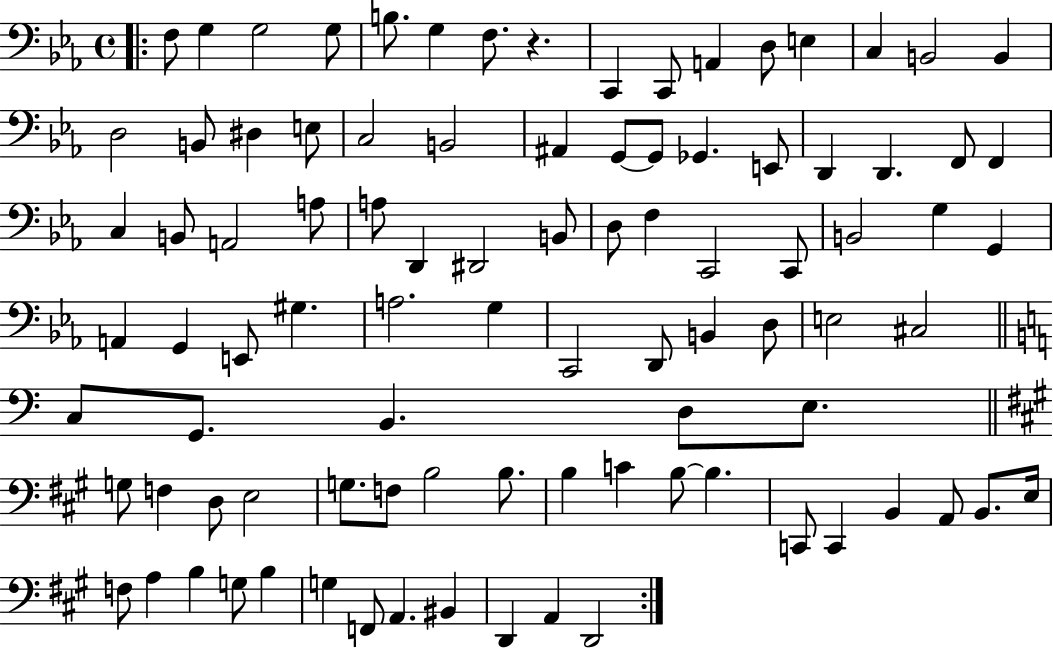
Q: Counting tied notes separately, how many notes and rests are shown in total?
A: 93